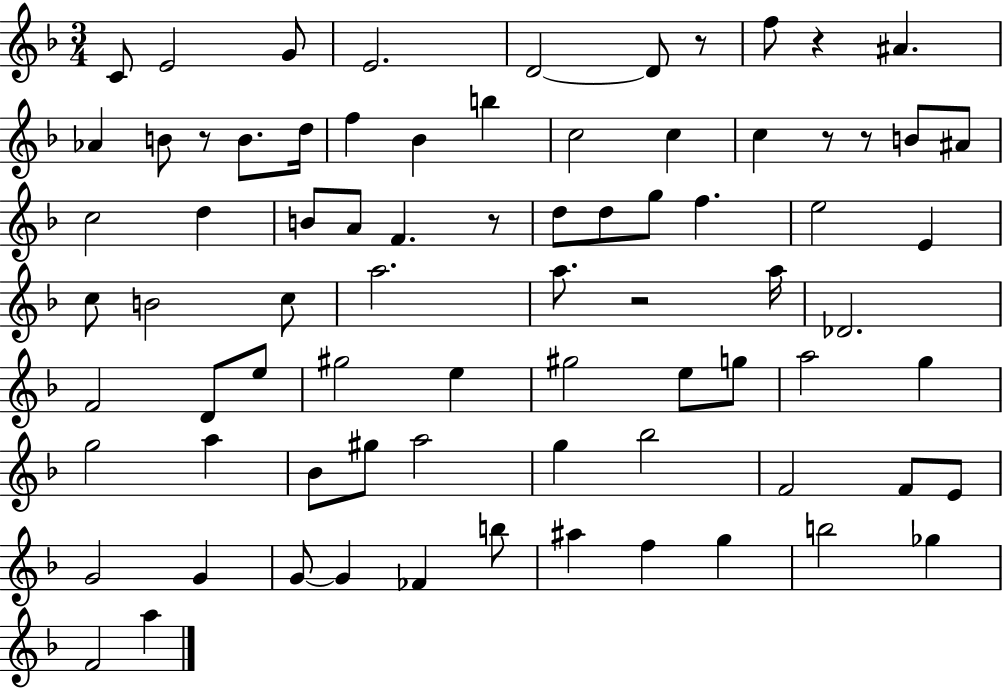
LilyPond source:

{
  \clef treble
  \numericTimeSignature
  \time 3/4
  \key f \major
  c'8 e'2 g'8 | e'2. | d'2~ d'8 r8 | f''8 r4 ais'4. | \break aes'4 b'8 r8 b'8. d''16 | f''4 bes'4 b''4 | c''2 c''4 | c''4 r8 r8 b'8 ais'8 | \break c''2 d''4 | b'8 a'8 f'4. r8 | d''8 d''8 g''8 f''4. | e''2 e'4 | \break c''8 b'2 c''8 | a''2. | a''8. r2 a''16 | des'2. | \break f'2 d'8 e''8 | gis''2 e''4 | gis''2 e''8 g''8 | a''2 g''4 | \break g''2 a''4 | bes'8 gis''8 a''2 | g''4 bes''2 | f'2 f'8 e'8 | \break g'2 g'4 | g'8~ g'4 fes'4 b''8 | ais''4 f''4 g''4 | b''2 ges''4 | \break f'2 a''4 | \bar "|."
}